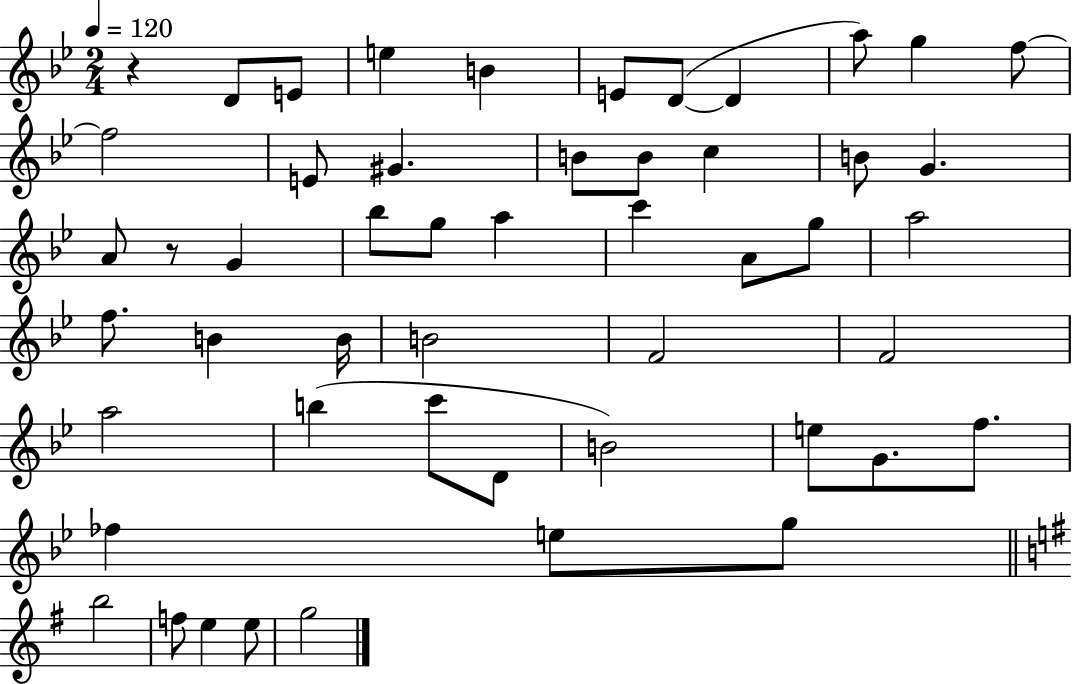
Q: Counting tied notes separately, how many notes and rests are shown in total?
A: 51